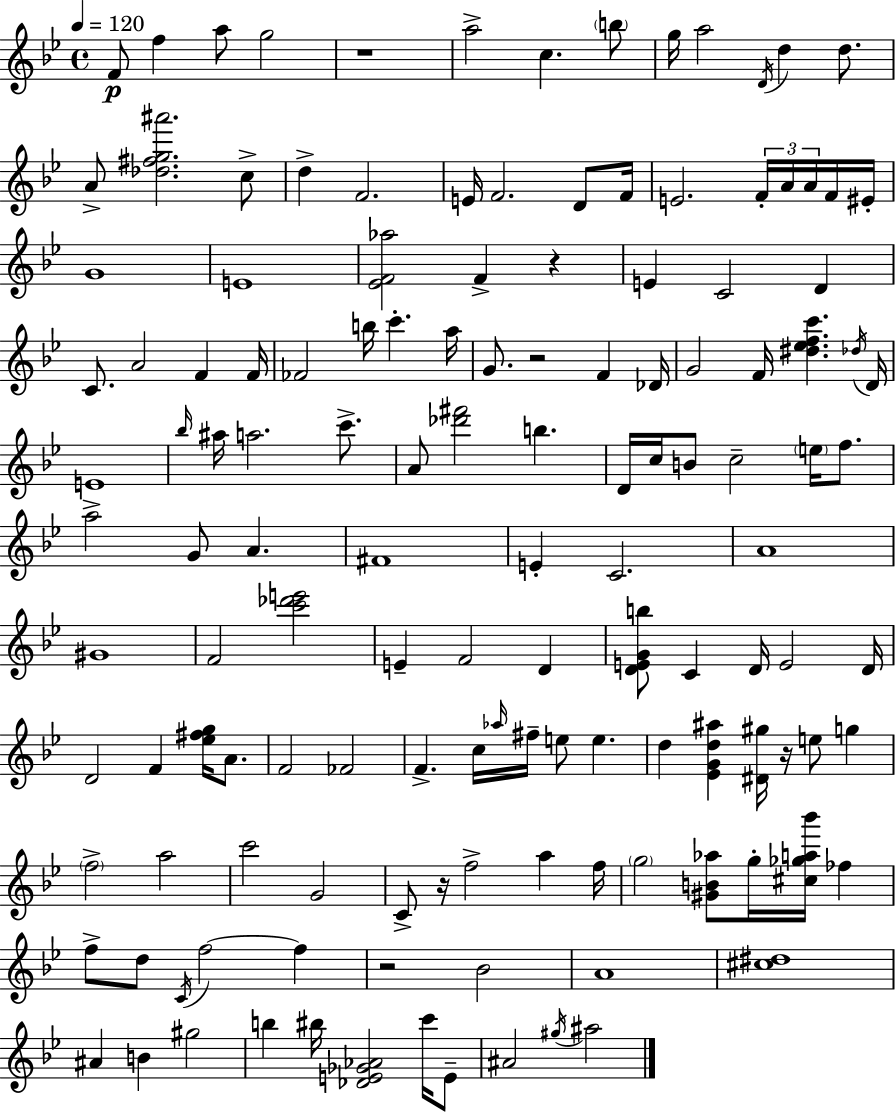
F4/e F5/q A5/e G5/h R/w A5/h C5/q. B5/e G5/s A5/h {D4/s} D5/q D5/e. A4/e [Db5,F#5,G5,A#6]/h. C5/e D5/q F4/h. E4/s F4/h. D4/e F4/s E4/h. 3(F4/s A4/s A4/s) F4/s E#4/s G4/w E4/w [Eb4,F4,Ab5]/h F4/q R/q E4/q C4/h D4/q C4/e. A4/h F4/q F4/s Fb4/h B5/s C6/q. A5/s G4/e. R/h F4/q Db4/s G4/h F4/s [D#5,Eb5,F5,C6]/q. {Db5/s} D4/s E4/w {Bb5/s} A#5/s A5/h. C6/e. A4/e [Db6,F#6]/h B5/q. D4/s C5/s B4/e C5/h E5/s F5/e. A5/h G4/e A4/q. F#4/w E4/q C4/h. A4/w G#4/w F4/h [C6,Db6,E6]/h E4/q F4/h D4/q [D4,E4,G4,B5]/e C4/q D4/s E4/h D4/s D4/h F4/q [Eb5,F#5,G5]/s A4/e. F4/h Fb4/h F4/q. C5/s {Ab5/s} F#5/s E5/e E5/q. D5/q [Eb4,G4,D5,A#5]/q [D#4,G#5]/s R/s E5/e G5/q F5/h A5/h C6/h G4/h C4/e R/s F5/h A5/q F5/s G5/h [G#4,B4,Ab5]/e G5/s [C#5,Gb5,A5,Bb6]/s Fb5/q F5/e D5/e {C4/s} F5/h F5/q R/h Bb4/h A4/w [C#5,D#5]/w A#4/q B4/q G#5/h B5/q B#5/s [Db4,E4,Gb4,Ab4]/h C6/s E4/e A#4/h {G#5/s} A#5/h